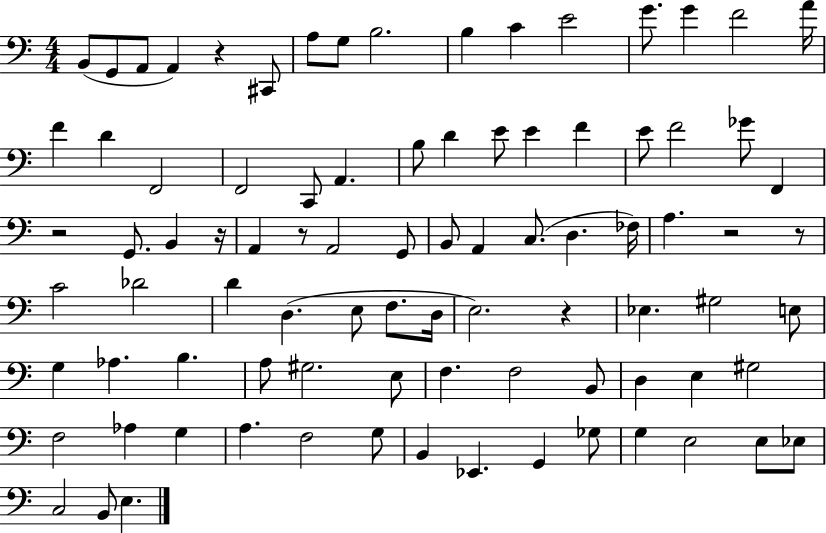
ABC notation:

X:1
T:
M:4/4
L:1/8
K:C clef=bass
(B,, G,, A,, A,,2) z2 ^C,, | A, G, B,6 | B,2 C2 E4 | G3/2 G2 F4 A/2 |
F2 D2 F,,4 | F,,4 C,, A,,3 | B, D2 E E2 F2 | E F4 _G F,,2 |
z4 G,,3/2 B,,2 z/2 | A,,2 z A,,4 G,, | B,, A,,2 (C,3/2 D,3 _F,/2) | A,3 z4 z |
C4 _D4 | D2 (D,3 E, F,3/2 D,/2 | E,6) z2 | _E,3 ^G,4 =E, |
G,2 _A,3 B,3 | A, ^G,6 E, | F,3 F,4 B,, | D,2 E,2 ^G,4 |
F,4 _A,2 G,2 | A,3 F,4 G, | B,,2 _E,,3 G,,2 _G, | G,2 E,4 E, _E, |
C,4 B,, E,3 |]